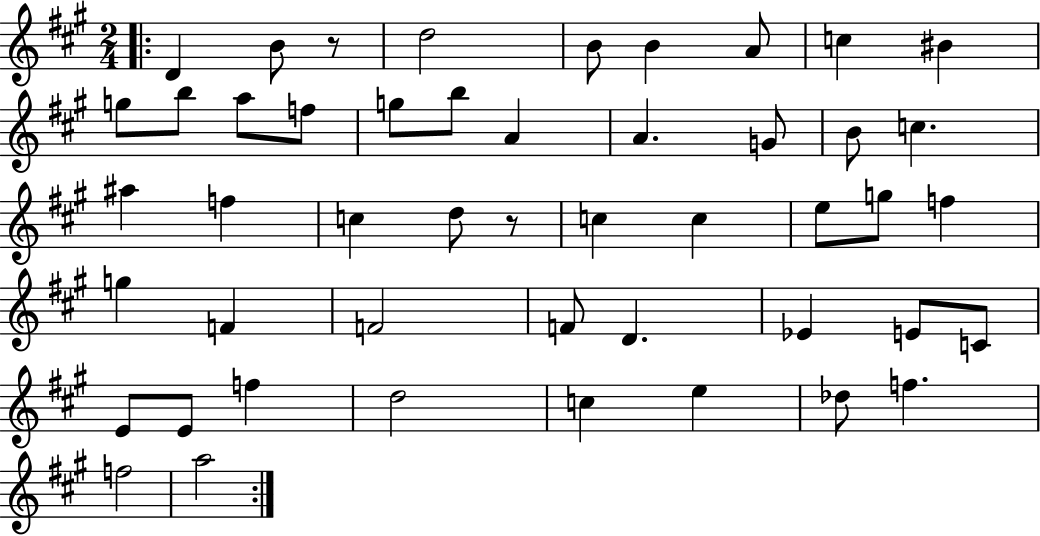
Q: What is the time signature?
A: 2/4